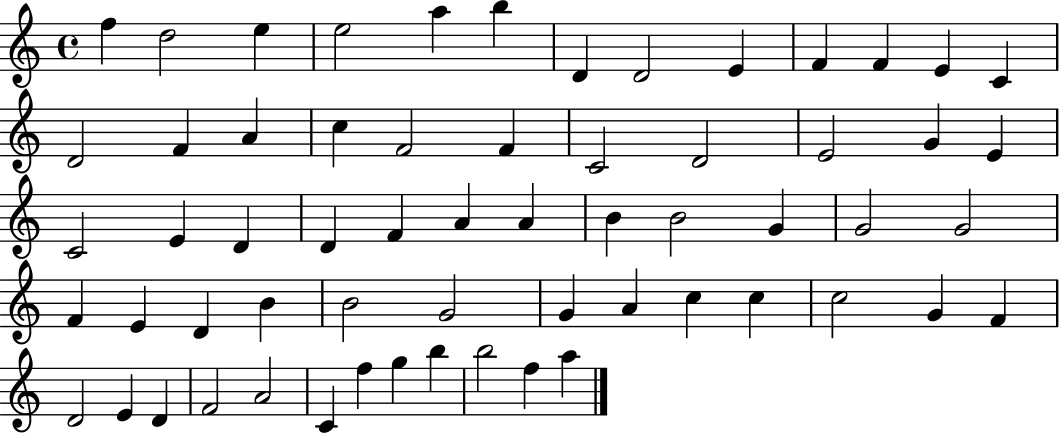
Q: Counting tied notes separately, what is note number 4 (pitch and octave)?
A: E5